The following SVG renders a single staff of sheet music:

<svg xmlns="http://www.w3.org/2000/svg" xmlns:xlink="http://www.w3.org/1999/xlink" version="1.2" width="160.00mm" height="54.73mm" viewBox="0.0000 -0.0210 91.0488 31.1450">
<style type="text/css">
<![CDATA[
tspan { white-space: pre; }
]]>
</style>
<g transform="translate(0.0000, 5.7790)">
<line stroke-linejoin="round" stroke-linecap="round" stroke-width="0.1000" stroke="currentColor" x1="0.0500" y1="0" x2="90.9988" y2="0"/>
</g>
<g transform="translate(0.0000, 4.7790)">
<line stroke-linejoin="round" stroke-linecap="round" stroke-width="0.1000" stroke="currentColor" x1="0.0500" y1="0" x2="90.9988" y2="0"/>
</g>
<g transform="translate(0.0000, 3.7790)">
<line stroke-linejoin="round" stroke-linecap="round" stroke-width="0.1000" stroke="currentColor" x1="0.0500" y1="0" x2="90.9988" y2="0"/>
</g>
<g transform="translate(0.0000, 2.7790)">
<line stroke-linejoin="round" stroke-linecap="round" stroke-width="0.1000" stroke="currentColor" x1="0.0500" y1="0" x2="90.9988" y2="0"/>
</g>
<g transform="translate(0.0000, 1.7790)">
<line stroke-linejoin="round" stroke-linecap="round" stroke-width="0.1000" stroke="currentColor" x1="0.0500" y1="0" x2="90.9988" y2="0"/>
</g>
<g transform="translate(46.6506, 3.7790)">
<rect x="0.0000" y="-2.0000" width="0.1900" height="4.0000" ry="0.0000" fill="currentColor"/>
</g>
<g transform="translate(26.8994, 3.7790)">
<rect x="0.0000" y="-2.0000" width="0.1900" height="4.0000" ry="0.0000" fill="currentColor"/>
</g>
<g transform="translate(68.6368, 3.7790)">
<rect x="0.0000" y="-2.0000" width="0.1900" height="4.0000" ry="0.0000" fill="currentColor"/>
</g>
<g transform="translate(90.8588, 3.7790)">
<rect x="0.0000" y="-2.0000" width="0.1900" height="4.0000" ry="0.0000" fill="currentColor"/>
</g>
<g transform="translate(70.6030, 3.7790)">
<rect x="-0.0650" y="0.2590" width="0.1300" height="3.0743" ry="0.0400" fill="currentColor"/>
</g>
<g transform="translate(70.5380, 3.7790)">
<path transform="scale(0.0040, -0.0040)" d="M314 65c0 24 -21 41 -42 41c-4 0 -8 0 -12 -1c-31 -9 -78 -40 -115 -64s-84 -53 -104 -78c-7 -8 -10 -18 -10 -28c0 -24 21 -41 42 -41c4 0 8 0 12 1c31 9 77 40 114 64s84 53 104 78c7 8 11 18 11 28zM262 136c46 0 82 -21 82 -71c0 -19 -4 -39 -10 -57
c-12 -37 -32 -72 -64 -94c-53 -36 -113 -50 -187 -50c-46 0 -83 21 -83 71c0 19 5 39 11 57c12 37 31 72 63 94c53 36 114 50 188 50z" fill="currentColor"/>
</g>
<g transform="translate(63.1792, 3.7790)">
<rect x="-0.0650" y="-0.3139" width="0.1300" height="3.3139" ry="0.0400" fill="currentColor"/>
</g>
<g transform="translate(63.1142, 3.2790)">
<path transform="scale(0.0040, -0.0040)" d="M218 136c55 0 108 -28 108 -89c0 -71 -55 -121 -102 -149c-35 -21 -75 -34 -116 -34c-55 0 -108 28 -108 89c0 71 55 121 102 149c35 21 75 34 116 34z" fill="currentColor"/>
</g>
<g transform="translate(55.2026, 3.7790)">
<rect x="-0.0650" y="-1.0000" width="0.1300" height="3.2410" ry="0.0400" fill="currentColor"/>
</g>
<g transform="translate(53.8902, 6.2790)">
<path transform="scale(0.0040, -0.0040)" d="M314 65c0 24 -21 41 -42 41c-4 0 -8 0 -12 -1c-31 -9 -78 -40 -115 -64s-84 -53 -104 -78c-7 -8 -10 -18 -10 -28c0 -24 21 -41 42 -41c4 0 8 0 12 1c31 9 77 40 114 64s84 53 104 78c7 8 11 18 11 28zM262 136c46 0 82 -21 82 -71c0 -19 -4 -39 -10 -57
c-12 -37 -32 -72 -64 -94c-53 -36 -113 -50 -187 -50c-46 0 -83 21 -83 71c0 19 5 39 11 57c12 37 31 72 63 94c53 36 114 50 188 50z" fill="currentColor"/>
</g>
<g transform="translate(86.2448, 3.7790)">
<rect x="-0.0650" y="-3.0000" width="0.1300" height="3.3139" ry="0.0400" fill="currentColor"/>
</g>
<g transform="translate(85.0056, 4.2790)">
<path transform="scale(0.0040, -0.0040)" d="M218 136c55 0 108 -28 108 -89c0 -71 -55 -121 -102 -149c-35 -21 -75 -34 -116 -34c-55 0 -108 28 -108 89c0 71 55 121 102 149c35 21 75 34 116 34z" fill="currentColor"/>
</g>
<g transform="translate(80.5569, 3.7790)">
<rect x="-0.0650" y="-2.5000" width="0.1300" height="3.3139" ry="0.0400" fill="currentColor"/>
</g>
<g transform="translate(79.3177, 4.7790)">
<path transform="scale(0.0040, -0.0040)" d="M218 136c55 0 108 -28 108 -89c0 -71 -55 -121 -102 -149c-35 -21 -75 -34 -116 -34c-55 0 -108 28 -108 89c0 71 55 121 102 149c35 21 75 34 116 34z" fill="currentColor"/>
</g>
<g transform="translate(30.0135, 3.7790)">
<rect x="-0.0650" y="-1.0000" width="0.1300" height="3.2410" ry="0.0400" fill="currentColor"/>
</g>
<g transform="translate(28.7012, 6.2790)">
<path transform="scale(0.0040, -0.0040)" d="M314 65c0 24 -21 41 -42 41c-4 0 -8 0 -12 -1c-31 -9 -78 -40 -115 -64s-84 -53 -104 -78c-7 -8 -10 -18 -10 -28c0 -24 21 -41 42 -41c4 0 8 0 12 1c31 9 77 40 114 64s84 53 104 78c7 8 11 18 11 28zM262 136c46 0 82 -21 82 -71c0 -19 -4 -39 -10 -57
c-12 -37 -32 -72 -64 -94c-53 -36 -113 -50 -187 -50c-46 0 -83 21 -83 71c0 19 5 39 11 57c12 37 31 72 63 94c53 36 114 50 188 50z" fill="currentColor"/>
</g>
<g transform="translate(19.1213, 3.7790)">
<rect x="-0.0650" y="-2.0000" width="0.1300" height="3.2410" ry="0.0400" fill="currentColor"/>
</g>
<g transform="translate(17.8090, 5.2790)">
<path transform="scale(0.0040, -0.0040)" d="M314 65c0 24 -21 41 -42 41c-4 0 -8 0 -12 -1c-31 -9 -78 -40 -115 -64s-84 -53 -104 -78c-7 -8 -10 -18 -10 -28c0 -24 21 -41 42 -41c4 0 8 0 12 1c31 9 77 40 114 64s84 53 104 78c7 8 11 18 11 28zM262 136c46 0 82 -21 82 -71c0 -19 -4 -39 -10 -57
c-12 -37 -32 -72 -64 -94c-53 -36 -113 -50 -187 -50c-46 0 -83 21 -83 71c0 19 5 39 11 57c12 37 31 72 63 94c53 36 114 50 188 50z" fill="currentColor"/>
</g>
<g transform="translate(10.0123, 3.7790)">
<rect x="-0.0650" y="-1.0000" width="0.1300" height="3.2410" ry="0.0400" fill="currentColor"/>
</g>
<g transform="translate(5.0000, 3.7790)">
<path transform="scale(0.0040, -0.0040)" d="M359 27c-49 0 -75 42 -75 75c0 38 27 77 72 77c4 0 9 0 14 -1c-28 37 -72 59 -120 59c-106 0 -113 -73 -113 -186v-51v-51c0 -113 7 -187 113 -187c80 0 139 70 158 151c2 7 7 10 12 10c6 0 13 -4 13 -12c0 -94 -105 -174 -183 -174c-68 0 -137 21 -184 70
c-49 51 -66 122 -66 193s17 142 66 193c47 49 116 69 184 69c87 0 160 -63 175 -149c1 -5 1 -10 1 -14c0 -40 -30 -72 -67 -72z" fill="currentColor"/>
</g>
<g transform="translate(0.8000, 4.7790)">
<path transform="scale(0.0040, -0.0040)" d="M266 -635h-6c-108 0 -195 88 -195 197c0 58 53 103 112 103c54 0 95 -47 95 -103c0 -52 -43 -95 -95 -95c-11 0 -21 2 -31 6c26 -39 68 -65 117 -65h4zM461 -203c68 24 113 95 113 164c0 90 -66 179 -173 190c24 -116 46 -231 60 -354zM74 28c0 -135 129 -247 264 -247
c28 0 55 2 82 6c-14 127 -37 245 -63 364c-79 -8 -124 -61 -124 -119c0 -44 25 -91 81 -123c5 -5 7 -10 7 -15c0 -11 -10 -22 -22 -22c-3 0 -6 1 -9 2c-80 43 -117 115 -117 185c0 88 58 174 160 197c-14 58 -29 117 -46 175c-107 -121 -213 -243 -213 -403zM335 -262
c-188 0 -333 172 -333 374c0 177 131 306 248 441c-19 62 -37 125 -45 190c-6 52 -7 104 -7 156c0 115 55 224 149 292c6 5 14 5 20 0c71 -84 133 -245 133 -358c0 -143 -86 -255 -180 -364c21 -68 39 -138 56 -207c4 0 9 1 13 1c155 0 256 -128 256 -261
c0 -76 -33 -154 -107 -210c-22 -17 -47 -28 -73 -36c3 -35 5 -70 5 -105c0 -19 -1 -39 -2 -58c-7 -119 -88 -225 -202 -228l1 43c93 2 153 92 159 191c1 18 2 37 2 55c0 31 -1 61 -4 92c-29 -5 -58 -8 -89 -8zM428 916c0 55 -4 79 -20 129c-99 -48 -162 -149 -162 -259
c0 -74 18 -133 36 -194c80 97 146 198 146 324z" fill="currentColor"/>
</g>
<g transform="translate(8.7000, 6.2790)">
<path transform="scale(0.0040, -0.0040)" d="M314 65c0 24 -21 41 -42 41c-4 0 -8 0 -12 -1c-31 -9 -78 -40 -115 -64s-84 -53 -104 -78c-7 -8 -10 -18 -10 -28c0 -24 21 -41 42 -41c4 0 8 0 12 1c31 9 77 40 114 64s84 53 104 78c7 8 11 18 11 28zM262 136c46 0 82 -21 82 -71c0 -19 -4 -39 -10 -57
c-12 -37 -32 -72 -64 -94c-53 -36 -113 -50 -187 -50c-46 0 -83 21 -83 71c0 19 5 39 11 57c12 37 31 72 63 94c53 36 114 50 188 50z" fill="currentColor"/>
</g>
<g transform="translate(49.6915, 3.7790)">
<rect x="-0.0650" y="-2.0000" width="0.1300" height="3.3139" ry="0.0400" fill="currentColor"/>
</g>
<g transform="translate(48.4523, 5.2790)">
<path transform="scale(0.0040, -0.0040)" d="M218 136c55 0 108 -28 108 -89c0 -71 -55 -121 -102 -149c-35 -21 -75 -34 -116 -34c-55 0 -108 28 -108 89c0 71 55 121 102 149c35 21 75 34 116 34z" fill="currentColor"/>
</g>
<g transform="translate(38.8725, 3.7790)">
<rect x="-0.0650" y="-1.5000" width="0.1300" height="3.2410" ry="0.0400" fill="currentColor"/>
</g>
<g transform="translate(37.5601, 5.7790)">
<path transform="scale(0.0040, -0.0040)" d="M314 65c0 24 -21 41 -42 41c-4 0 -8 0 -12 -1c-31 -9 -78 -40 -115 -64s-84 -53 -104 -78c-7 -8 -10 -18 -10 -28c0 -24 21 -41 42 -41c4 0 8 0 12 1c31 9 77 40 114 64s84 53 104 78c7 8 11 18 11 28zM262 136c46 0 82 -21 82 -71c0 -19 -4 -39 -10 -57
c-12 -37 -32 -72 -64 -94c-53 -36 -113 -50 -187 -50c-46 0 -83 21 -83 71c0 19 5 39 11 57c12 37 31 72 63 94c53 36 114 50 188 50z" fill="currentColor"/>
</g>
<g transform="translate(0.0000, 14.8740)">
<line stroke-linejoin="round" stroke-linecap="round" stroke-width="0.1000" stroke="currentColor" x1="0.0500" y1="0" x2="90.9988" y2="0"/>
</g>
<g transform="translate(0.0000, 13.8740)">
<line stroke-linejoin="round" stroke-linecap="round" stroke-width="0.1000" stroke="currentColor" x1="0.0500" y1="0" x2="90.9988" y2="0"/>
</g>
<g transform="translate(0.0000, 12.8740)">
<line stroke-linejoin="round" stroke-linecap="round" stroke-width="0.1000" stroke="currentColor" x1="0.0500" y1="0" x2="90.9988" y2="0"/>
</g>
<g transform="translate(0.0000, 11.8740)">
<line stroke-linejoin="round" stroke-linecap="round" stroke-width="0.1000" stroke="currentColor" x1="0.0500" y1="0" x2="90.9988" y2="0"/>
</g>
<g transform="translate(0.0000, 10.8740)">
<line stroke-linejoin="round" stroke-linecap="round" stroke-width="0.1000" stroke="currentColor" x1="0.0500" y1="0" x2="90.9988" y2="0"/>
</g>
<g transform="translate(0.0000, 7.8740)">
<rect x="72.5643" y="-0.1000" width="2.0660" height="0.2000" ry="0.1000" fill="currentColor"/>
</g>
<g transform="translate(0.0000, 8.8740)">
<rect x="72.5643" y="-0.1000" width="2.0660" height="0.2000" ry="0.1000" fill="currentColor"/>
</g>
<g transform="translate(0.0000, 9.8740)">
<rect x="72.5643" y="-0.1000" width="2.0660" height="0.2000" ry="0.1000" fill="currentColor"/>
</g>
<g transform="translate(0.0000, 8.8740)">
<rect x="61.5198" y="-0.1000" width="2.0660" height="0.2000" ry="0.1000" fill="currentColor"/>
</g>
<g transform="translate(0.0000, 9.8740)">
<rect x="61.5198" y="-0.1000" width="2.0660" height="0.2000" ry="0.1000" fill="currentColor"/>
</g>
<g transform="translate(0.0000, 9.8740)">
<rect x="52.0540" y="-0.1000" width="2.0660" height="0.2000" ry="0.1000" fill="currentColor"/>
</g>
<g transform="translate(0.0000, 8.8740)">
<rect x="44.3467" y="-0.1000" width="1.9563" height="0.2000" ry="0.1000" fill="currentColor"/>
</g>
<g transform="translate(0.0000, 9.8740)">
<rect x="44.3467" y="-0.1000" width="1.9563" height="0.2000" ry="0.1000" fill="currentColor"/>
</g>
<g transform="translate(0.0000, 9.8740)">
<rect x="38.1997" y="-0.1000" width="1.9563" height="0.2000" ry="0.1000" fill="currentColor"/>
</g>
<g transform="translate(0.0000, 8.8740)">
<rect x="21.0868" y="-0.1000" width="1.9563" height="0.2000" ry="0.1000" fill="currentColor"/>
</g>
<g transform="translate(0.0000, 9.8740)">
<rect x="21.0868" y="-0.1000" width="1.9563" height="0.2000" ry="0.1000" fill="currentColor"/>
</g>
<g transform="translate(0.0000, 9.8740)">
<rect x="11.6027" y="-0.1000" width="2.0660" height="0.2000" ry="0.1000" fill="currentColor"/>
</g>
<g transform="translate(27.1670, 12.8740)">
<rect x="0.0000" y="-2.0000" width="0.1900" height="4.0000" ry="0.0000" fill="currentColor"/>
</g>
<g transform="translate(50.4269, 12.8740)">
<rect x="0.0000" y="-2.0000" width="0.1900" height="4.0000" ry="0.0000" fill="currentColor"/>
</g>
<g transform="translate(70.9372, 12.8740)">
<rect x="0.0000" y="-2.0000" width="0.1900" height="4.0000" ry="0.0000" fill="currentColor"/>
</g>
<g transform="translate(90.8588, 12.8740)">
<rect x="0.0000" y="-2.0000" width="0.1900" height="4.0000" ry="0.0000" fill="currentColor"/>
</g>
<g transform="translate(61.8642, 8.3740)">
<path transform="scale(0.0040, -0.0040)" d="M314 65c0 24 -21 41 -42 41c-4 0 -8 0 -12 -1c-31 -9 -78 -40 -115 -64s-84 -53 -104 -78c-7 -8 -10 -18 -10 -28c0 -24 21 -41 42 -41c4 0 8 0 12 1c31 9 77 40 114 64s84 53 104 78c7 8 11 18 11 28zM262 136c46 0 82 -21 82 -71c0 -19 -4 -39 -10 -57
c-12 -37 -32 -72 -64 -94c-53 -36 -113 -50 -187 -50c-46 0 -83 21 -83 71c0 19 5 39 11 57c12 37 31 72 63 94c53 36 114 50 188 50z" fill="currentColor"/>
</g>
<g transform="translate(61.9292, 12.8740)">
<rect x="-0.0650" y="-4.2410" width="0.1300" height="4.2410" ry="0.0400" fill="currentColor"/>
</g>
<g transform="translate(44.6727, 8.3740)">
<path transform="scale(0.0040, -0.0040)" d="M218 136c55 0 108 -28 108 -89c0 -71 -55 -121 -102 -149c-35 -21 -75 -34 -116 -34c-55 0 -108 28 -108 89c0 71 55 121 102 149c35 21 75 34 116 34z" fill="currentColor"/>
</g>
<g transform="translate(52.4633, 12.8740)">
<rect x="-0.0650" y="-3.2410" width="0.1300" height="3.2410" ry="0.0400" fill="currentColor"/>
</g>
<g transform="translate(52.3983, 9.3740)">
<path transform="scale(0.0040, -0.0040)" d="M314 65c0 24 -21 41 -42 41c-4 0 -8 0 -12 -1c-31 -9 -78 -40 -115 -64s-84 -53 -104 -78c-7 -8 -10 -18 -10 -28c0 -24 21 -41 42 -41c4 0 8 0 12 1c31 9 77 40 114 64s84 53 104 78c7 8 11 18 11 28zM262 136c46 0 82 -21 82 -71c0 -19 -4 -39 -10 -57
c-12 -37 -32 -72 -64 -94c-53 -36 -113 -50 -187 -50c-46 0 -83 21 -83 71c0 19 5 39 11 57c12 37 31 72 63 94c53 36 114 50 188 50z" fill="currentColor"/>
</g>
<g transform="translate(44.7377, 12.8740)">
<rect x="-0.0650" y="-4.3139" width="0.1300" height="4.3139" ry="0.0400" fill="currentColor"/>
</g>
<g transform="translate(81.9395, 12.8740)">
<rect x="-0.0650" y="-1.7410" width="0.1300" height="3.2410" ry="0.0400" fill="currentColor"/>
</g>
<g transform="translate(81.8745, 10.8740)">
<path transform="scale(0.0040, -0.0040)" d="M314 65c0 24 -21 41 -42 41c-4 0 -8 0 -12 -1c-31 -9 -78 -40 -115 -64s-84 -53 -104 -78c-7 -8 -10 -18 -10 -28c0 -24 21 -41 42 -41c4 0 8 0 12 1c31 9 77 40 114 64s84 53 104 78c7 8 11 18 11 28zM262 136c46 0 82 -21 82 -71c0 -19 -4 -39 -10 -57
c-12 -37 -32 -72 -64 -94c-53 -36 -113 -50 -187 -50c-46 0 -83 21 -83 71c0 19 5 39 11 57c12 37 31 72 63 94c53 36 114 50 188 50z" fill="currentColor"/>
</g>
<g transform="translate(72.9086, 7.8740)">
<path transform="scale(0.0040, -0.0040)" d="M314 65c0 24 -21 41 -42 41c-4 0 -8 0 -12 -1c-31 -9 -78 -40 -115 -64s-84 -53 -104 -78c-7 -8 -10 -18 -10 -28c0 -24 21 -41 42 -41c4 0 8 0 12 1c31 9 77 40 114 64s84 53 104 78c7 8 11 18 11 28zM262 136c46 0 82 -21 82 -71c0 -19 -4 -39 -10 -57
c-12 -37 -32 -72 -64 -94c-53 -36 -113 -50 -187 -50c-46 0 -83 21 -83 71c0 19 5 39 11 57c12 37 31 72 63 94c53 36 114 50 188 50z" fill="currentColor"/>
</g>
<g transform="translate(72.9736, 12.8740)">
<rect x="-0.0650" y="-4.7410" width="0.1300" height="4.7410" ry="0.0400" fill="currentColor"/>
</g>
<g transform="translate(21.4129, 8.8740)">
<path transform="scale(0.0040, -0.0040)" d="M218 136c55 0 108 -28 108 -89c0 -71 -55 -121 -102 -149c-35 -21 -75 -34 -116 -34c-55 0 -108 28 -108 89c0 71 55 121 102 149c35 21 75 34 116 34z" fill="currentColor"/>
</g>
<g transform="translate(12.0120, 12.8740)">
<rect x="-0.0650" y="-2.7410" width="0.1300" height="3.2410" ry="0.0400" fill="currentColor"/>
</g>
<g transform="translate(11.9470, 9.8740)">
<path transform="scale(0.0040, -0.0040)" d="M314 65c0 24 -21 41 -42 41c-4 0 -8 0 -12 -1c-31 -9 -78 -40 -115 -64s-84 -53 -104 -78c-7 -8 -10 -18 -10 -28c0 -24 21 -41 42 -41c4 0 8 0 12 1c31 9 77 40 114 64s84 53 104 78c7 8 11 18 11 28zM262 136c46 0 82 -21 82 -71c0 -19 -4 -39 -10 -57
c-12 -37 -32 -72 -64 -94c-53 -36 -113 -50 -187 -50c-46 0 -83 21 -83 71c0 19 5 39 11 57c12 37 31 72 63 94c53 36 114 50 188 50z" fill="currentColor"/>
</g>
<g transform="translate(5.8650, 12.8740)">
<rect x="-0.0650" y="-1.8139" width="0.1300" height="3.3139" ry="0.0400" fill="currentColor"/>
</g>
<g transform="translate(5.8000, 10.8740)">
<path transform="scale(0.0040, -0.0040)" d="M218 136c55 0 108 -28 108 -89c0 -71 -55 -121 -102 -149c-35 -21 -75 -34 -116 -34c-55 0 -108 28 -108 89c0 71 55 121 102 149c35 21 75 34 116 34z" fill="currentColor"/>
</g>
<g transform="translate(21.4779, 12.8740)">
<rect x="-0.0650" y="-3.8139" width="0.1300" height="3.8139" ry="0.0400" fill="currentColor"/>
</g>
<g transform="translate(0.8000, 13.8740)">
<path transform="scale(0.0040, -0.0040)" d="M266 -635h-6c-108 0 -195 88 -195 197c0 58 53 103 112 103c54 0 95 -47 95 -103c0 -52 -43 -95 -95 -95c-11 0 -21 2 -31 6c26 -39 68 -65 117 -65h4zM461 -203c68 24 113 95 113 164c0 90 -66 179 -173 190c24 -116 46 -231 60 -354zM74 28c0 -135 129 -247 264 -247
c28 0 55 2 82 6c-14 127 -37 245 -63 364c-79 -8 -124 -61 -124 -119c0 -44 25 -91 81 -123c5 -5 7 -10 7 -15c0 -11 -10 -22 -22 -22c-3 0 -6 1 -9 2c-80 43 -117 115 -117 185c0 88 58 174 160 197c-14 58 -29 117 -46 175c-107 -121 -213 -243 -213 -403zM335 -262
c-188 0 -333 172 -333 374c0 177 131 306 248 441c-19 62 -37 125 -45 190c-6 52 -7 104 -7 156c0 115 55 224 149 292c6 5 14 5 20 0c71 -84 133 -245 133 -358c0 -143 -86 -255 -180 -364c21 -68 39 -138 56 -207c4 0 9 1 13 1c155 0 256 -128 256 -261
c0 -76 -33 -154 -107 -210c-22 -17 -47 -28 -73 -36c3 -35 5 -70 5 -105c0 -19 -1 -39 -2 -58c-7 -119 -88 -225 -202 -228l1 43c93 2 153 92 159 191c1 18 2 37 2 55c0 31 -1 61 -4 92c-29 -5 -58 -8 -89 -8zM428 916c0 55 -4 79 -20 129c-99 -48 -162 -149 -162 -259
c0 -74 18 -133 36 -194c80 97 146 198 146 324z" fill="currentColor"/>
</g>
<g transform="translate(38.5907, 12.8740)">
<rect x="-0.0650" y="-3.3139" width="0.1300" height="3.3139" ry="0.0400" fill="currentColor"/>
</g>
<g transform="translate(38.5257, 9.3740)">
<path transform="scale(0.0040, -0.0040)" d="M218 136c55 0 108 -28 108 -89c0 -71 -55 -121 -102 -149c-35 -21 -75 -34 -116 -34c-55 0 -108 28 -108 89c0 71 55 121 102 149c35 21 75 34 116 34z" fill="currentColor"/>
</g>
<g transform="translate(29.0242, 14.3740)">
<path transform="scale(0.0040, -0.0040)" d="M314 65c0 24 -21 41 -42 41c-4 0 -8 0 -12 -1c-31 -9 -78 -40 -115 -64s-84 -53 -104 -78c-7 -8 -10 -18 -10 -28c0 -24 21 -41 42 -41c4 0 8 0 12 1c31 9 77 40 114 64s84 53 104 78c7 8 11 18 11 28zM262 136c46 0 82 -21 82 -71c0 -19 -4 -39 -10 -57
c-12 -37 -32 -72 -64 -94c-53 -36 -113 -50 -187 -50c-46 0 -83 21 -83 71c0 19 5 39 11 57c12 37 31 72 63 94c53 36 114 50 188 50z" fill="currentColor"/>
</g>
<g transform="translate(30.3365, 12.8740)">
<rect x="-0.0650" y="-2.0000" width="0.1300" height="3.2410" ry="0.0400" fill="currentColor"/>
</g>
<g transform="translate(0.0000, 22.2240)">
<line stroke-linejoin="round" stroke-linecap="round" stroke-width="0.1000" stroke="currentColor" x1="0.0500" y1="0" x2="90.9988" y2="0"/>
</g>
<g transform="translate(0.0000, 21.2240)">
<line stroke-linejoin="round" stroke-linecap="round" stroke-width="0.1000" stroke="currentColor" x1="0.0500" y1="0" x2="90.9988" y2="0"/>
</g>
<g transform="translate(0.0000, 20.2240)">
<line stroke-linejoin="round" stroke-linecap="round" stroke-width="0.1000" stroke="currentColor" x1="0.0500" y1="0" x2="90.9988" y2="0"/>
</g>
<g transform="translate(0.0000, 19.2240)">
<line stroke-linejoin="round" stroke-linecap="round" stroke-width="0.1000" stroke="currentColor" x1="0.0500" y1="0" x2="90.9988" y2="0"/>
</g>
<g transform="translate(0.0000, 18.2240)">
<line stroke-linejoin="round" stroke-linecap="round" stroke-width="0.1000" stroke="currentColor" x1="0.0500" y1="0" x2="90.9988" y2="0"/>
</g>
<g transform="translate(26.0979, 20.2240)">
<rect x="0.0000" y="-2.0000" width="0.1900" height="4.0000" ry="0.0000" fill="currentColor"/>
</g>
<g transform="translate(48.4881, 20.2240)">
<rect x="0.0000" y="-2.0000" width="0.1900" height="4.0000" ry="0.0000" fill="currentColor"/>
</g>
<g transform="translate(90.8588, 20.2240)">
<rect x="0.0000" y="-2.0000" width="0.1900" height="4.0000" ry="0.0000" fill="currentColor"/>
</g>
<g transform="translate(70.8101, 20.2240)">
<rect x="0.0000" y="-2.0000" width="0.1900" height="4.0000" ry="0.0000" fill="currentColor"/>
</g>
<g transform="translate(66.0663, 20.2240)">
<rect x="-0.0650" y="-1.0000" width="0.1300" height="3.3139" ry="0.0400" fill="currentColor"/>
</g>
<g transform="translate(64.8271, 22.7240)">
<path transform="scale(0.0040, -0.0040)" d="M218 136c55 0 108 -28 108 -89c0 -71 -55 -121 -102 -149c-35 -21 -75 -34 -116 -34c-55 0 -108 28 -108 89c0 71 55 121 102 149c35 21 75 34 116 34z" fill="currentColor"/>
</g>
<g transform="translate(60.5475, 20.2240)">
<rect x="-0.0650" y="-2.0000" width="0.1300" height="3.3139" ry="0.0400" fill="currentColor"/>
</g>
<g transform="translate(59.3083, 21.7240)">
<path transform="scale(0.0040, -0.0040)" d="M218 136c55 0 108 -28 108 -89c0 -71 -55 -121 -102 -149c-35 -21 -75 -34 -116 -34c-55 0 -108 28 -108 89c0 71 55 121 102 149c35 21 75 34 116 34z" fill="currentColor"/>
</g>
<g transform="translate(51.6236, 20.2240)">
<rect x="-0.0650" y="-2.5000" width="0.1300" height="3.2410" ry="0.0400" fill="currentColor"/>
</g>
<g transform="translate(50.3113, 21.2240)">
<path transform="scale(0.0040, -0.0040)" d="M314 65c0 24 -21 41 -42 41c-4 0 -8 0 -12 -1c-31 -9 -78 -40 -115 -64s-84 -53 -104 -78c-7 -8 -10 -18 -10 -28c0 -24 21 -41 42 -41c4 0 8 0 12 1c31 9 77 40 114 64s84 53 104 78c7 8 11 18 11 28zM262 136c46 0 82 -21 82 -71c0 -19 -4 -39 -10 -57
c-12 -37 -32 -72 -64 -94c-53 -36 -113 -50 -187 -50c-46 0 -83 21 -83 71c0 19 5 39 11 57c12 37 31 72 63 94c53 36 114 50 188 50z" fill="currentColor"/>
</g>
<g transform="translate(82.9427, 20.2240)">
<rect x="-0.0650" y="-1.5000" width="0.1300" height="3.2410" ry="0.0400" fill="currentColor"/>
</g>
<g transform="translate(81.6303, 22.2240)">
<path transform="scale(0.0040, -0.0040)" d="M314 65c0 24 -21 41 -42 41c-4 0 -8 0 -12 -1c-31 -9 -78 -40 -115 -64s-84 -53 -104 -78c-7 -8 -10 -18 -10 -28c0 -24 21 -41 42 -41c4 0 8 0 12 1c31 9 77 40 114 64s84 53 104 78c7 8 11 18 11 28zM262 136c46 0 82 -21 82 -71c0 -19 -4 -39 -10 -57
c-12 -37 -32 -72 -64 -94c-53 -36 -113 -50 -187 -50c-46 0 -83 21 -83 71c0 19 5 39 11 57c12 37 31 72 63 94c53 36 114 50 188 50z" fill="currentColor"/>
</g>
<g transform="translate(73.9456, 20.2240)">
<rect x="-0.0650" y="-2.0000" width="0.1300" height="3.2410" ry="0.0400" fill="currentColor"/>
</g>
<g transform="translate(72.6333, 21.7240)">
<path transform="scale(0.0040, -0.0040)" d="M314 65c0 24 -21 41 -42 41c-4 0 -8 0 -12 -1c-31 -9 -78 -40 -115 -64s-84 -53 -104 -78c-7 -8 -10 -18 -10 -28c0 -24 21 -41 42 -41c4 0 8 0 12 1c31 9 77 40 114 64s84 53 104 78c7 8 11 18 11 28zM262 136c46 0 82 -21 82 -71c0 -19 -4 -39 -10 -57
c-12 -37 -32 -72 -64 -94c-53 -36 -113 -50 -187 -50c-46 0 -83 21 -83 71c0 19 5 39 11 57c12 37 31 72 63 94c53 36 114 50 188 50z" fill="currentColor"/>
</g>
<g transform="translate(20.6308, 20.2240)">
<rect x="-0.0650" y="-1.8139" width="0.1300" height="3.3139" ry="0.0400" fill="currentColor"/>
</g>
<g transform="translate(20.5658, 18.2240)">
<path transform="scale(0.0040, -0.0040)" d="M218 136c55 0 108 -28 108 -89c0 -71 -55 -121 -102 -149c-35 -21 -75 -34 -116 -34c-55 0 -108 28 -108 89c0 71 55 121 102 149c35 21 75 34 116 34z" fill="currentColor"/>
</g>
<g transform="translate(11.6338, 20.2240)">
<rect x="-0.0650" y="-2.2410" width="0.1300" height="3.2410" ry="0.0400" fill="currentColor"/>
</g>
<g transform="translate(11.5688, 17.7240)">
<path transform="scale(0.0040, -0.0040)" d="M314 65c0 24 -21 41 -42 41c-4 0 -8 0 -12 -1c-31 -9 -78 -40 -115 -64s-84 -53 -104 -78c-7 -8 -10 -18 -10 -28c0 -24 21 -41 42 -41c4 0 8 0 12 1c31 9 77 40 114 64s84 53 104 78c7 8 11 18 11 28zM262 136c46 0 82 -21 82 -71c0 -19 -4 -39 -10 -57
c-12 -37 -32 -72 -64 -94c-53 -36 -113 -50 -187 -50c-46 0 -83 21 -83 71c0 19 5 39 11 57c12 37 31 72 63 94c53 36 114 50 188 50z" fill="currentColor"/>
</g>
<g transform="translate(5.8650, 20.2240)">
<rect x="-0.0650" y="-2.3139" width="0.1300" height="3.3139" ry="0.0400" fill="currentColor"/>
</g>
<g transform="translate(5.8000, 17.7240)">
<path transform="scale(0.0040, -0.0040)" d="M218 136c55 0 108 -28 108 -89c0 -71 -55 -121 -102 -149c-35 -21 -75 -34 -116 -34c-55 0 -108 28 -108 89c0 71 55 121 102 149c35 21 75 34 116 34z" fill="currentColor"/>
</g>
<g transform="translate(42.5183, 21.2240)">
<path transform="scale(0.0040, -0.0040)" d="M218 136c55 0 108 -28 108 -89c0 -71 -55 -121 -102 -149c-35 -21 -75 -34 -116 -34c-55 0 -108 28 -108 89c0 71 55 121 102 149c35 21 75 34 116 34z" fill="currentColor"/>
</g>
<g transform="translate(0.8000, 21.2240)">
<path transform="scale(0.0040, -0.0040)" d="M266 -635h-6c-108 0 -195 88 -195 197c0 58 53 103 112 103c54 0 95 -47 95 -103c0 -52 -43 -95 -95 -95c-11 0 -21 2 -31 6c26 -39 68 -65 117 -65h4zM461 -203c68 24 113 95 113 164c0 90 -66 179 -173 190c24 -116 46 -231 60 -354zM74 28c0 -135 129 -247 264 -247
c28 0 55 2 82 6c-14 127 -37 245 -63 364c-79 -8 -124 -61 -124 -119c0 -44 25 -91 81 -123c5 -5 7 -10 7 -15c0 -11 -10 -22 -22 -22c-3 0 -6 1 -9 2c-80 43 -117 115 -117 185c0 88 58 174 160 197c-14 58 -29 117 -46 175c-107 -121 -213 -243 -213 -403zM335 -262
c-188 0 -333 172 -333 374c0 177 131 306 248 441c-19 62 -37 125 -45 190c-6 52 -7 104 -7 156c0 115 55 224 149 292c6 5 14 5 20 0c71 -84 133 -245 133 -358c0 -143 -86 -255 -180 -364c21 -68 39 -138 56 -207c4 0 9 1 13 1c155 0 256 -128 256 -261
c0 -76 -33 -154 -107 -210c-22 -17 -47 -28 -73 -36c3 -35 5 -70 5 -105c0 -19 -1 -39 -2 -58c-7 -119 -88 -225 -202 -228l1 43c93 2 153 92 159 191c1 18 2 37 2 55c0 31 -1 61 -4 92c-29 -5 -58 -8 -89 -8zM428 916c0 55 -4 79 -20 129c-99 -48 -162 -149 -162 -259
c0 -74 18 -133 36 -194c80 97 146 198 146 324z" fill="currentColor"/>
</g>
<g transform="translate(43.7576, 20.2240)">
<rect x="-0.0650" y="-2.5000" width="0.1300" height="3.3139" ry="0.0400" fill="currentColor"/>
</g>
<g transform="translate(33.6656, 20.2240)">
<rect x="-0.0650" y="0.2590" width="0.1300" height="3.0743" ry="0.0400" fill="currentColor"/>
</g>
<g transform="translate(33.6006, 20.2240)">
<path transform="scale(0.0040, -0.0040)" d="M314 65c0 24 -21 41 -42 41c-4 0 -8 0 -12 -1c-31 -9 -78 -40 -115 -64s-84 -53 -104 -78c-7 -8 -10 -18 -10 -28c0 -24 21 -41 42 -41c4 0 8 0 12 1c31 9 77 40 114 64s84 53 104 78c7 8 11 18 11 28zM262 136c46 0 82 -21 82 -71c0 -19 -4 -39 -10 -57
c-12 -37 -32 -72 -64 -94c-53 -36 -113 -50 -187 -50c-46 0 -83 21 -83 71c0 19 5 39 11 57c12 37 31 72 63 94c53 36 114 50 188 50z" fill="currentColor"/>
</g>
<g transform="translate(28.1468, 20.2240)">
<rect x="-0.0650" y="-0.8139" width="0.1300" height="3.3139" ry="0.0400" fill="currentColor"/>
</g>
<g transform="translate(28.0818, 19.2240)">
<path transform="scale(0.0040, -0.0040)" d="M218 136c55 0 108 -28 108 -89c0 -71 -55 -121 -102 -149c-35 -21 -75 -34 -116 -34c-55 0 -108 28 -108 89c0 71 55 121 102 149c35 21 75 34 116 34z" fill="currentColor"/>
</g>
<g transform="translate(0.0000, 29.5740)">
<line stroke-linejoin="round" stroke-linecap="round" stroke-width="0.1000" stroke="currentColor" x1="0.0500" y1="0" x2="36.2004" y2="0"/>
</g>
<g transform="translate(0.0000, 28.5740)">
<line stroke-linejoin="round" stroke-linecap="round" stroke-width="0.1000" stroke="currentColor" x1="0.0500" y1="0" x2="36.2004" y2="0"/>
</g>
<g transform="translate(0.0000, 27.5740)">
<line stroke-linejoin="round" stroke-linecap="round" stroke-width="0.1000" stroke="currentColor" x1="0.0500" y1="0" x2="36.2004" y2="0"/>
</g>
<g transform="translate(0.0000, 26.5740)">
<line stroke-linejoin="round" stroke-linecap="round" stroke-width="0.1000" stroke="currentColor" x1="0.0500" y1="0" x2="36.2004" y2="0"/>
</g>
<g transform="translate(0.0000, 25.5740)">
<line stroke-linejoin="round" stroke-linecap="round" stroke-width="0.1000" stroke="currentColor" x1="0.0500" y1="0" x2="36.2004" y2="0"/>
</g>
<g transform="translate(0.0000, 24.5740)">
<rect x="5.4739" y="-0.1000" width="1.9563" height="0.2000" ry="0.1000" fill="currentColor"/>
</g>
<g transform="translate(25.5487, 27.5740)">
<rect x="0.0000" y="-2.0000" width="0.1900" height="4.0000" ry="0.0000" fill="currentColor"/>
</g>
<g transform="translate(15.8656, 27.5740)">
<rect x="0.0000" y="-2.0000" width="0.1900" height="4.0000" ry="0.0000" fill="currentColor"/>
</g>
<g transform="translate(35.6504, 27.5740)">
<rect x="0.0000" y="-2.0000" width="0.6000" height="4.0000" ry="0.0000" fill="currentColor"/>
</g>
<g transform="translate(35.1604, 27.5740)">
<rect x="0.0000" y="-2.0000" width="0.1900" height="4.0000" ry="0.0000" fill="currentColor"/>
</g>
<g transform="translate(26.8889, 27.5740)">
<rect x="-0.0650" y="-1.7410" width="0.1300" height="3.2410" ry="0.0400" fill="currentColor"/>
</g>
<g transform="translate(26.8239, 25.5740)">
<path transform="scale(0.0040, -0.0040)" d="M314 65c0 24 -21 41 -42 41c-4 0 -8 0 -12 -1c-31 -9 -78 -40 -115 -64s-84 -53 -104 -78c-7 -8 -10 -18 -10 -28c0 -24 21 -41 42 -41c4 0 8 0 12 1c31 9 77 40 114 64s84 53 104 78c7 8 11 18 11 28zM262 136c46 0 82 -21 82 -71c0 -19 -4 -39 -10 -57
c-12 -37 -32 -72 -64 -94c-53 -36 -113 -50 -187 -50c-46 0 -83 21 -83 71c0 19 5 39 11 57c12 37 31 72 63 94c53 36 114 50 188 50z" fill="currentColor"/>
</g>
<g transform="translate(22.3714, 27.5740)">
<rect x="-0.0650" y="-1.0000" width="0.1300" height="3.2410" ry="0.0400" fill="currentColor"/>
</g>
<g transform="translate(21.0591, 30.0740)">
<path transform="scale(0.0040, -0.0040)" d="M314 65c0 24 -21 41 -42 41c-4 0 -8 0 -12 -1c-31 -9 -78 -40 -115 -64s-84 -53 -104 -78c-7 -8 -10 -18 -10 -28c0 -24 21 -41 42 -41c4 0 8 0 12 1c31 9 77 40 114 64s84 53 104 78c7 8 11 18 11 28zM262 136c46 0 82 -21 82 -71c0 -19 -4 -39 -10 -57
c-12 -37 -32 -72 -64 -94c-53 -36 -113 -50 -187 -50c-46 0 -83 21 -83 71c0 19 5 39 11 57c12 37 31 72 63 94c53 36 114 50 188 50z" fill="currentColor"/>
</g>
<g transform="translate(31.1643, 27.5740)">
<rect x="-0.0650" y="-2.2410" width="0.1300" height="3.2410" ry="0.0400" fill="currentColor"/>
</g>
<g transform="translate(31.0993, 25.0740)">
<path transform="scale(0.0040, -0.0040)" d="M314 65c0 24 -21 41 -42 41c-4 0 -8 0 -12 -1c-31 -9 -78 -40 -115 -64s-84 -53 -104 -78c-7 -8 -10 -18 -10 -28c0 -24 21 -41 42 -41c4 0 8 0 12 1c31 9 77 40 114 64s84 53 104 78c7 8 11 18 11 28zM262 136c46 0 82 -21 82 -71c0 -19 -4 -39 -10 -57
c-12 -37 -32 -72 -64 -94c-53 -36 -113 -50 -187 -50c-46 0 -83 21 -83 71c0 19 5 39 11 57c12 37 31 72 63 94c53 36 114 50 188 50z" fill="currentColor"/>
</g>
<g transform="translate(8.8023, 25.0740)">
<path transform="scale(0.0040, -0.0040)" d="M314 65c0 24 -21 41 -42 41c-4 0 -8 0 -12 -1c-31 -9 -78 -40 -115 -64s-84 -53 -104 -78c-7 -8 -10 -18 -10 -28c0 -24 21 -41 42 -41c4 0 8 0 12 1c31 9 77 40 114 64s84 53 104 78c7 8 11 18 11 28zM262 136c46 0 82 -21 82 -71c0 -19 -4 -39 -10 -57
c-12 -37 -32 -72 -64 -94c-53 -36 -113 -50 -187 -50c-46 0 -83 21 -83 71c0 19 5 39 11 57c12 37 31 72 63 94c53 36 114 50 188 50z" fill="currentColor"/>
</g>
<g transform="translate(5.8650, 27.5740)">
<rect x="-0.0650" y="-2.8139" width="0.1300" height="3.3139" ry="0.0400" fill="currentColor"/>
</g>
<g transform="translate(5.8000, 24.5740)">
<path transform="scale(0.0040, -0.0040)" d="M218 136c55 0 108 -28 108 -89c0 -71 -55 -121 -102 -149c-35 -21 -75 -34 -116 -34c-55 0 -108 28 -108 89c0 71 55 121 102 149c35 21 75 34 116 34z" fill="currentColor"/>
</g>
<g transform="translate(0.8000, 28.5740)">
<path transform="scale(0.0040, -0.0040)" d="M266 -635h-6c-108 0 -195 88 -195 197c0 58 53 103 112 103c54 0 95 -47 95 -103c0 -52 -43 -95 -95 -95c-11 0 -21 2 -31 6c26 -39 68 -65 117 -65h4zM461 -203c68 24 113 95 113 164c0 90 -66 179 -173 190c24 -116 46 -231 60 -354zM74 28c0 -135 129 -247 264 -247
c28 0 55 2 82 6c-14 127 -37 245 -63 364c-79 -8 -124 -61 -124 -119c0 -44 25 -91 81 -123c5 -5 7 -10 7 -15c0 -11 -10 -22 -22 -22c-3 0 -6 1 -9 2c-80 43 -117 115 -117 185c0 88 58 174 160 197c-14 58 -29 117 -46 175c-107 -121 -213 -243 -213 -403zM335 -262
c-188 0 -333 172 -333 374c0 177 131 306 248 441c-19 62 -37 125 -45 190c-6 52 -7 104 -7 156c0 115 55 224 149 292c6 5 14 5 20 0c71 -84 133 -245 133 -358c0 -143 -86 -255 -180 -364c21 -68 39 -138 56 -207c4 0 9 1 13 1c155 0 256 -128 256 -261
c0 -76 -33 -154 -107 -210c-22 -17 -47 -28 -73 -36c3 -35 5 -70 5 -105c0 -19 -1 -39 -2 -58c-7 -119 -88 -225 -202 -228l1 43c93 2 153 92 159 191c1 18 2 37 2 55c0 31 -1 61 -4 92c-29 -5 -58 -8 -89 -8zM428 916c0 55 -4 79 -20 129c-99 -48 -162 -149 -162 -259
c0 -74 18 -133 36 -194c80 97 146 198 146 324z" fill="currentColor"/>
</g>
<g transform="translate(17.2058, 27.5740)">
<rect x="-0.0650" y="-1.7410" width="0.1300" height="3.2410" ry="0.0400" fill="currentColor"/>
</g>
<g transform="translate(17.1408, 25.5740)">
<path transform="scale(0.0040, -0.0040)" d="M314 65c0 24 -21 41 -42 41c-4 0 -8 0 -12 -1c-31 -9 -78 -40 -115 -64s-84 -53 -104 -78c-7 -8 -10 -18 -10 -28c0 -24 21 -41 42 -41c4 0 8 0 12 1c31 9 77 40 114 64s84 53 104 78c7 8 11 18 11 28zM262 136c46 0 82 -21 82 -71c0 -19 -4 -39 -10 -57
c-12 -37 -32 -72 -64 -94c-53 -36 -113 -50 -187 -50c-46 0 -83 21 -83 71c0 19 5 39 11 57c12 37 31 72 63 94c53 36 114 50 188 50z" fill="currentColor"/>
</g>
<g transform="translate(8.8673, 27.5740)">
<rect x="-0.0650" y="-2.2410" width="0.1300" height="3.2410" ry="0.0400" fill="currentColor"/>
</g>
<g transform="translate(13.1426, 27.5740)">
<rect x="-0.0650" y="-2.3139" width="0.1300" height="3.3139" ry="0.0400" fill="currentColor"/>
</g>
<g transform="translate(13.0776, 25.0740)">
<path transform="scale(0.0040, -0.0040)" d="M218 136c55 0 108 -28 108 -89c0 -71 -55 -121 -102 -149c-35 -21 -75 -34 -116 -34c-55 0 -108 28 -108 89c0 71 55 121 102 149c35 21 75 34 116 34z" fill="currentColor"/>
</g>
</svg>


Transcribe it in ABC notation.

X:1
T:
M:C
L:1/8
K:C
D4 F4 | D4 E4 | F2 D4 c2 | B4 G2 A2 |
f2 a4 c'2 | F4 b2 d'2 | b4 d'4 | e'4 f4 |
g2 g4 f2 | d2 B4 G2 | G4 F2 D2 | F4 E4 |
a2 g4 g2 | f4 D4 | f4 g4 |]